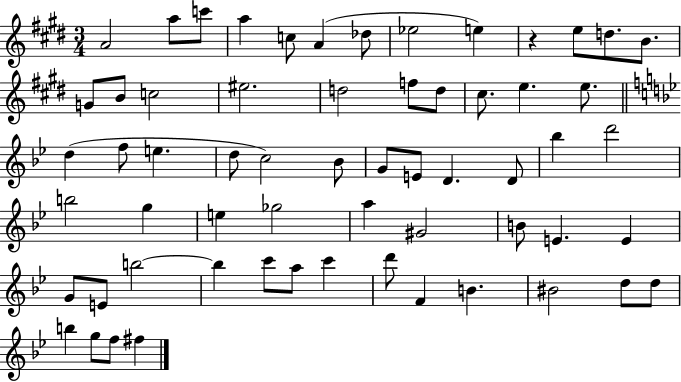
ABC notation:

X:1
T:
M:3/4
L:1/8
K:E
A4 a =c' | a2 =c (A2 _d | _e4 =e2) | z2 e =d3/2 B3/2 |
=G B =c4 | ^e6 | =d4 =f =d | c3/2 e3 e3/2 ||
K:Bb
(d2 f =e3 | d c4) B | G =E D3 D | b2 d'4 |
=b4 g2 | =e2 _g4 | a2 ^G4 | =B =E3 =E2 |
G =E =b4- | =b2 c' a c'2 | d' F2 =B3 | ^B4 d d |
=b2 g f ^f2 |]